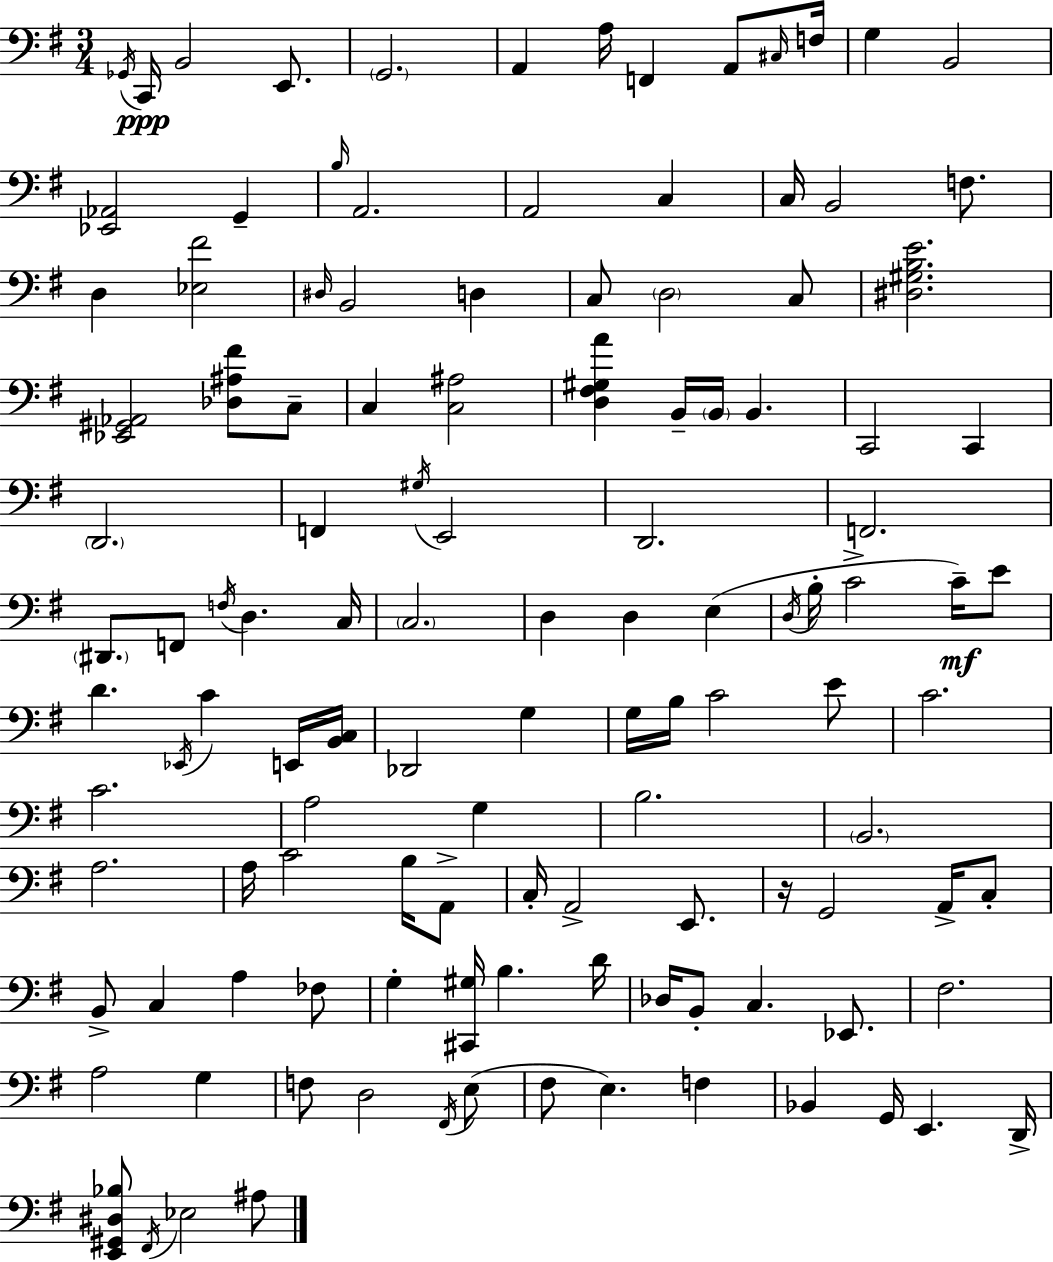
{Gb2/s} C2/s B2/h E2/e. G2/h. A2/q A3/s F2/q A2/e {C#3/s} F3/s G3/q B2/h [Eb2,Ab2]/h G2/q {B3/s} A2/h. A2/h C3/q C3/s B2/h F3/e. D3/q [Eb3,F#4]/h {D#3/s} B2/h D3/q C3/e D3/h C3/e [D#3,G#3,B3,E4]/h. [Eb2,G#2,Ab2]/h [Db3,A#3,F#4]/e C3/e C3/q [C3,A#3]/h [D3,F#3,G#3,A4]/q B2/s B2/s B2/q. C2/h C2/q D2/h. F2/q {G#3/s} E2/h D2/h. F2/h. D#2/e. F2/e {F3/s} D3/q. C3/s C3/h. D3/q D3/q E3/q {D3/s} B3/s C4/h C4/s E4/e D4/q. {Eb2/s} C4/q E2/s [B2,C3]/s Db2/h G3/q G3/s B3/s C4/h E4/e C4/h. C4/h. A3/h G3/q B3/h. B2/h. A3/h. A3/s C4/h B3/s A2/e C3/s A2/h E2/e. R/s G2/h A2/s C3/e B2/e C3/q A3/q Fb3/e G3/q [C#2,G#3]/s B3/q. D4/s Db3/s B2/e C3/q. Eb2/e. F#3/h. A3/h G3/q F3/e D3/h {F#2/s} E3/e F#3/e E3/q. F3/q Bb2/q G2/s E2/q. D2/s [E2,G#2,D#3,Bb3]/e {F#2/s} Eb3/h A#3/e